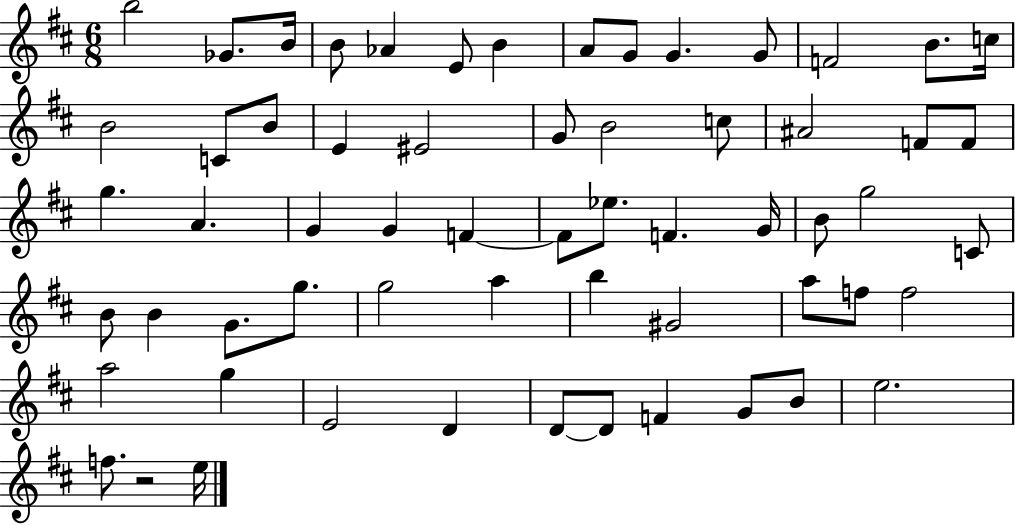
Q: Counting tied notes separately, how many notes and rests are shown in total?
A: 61